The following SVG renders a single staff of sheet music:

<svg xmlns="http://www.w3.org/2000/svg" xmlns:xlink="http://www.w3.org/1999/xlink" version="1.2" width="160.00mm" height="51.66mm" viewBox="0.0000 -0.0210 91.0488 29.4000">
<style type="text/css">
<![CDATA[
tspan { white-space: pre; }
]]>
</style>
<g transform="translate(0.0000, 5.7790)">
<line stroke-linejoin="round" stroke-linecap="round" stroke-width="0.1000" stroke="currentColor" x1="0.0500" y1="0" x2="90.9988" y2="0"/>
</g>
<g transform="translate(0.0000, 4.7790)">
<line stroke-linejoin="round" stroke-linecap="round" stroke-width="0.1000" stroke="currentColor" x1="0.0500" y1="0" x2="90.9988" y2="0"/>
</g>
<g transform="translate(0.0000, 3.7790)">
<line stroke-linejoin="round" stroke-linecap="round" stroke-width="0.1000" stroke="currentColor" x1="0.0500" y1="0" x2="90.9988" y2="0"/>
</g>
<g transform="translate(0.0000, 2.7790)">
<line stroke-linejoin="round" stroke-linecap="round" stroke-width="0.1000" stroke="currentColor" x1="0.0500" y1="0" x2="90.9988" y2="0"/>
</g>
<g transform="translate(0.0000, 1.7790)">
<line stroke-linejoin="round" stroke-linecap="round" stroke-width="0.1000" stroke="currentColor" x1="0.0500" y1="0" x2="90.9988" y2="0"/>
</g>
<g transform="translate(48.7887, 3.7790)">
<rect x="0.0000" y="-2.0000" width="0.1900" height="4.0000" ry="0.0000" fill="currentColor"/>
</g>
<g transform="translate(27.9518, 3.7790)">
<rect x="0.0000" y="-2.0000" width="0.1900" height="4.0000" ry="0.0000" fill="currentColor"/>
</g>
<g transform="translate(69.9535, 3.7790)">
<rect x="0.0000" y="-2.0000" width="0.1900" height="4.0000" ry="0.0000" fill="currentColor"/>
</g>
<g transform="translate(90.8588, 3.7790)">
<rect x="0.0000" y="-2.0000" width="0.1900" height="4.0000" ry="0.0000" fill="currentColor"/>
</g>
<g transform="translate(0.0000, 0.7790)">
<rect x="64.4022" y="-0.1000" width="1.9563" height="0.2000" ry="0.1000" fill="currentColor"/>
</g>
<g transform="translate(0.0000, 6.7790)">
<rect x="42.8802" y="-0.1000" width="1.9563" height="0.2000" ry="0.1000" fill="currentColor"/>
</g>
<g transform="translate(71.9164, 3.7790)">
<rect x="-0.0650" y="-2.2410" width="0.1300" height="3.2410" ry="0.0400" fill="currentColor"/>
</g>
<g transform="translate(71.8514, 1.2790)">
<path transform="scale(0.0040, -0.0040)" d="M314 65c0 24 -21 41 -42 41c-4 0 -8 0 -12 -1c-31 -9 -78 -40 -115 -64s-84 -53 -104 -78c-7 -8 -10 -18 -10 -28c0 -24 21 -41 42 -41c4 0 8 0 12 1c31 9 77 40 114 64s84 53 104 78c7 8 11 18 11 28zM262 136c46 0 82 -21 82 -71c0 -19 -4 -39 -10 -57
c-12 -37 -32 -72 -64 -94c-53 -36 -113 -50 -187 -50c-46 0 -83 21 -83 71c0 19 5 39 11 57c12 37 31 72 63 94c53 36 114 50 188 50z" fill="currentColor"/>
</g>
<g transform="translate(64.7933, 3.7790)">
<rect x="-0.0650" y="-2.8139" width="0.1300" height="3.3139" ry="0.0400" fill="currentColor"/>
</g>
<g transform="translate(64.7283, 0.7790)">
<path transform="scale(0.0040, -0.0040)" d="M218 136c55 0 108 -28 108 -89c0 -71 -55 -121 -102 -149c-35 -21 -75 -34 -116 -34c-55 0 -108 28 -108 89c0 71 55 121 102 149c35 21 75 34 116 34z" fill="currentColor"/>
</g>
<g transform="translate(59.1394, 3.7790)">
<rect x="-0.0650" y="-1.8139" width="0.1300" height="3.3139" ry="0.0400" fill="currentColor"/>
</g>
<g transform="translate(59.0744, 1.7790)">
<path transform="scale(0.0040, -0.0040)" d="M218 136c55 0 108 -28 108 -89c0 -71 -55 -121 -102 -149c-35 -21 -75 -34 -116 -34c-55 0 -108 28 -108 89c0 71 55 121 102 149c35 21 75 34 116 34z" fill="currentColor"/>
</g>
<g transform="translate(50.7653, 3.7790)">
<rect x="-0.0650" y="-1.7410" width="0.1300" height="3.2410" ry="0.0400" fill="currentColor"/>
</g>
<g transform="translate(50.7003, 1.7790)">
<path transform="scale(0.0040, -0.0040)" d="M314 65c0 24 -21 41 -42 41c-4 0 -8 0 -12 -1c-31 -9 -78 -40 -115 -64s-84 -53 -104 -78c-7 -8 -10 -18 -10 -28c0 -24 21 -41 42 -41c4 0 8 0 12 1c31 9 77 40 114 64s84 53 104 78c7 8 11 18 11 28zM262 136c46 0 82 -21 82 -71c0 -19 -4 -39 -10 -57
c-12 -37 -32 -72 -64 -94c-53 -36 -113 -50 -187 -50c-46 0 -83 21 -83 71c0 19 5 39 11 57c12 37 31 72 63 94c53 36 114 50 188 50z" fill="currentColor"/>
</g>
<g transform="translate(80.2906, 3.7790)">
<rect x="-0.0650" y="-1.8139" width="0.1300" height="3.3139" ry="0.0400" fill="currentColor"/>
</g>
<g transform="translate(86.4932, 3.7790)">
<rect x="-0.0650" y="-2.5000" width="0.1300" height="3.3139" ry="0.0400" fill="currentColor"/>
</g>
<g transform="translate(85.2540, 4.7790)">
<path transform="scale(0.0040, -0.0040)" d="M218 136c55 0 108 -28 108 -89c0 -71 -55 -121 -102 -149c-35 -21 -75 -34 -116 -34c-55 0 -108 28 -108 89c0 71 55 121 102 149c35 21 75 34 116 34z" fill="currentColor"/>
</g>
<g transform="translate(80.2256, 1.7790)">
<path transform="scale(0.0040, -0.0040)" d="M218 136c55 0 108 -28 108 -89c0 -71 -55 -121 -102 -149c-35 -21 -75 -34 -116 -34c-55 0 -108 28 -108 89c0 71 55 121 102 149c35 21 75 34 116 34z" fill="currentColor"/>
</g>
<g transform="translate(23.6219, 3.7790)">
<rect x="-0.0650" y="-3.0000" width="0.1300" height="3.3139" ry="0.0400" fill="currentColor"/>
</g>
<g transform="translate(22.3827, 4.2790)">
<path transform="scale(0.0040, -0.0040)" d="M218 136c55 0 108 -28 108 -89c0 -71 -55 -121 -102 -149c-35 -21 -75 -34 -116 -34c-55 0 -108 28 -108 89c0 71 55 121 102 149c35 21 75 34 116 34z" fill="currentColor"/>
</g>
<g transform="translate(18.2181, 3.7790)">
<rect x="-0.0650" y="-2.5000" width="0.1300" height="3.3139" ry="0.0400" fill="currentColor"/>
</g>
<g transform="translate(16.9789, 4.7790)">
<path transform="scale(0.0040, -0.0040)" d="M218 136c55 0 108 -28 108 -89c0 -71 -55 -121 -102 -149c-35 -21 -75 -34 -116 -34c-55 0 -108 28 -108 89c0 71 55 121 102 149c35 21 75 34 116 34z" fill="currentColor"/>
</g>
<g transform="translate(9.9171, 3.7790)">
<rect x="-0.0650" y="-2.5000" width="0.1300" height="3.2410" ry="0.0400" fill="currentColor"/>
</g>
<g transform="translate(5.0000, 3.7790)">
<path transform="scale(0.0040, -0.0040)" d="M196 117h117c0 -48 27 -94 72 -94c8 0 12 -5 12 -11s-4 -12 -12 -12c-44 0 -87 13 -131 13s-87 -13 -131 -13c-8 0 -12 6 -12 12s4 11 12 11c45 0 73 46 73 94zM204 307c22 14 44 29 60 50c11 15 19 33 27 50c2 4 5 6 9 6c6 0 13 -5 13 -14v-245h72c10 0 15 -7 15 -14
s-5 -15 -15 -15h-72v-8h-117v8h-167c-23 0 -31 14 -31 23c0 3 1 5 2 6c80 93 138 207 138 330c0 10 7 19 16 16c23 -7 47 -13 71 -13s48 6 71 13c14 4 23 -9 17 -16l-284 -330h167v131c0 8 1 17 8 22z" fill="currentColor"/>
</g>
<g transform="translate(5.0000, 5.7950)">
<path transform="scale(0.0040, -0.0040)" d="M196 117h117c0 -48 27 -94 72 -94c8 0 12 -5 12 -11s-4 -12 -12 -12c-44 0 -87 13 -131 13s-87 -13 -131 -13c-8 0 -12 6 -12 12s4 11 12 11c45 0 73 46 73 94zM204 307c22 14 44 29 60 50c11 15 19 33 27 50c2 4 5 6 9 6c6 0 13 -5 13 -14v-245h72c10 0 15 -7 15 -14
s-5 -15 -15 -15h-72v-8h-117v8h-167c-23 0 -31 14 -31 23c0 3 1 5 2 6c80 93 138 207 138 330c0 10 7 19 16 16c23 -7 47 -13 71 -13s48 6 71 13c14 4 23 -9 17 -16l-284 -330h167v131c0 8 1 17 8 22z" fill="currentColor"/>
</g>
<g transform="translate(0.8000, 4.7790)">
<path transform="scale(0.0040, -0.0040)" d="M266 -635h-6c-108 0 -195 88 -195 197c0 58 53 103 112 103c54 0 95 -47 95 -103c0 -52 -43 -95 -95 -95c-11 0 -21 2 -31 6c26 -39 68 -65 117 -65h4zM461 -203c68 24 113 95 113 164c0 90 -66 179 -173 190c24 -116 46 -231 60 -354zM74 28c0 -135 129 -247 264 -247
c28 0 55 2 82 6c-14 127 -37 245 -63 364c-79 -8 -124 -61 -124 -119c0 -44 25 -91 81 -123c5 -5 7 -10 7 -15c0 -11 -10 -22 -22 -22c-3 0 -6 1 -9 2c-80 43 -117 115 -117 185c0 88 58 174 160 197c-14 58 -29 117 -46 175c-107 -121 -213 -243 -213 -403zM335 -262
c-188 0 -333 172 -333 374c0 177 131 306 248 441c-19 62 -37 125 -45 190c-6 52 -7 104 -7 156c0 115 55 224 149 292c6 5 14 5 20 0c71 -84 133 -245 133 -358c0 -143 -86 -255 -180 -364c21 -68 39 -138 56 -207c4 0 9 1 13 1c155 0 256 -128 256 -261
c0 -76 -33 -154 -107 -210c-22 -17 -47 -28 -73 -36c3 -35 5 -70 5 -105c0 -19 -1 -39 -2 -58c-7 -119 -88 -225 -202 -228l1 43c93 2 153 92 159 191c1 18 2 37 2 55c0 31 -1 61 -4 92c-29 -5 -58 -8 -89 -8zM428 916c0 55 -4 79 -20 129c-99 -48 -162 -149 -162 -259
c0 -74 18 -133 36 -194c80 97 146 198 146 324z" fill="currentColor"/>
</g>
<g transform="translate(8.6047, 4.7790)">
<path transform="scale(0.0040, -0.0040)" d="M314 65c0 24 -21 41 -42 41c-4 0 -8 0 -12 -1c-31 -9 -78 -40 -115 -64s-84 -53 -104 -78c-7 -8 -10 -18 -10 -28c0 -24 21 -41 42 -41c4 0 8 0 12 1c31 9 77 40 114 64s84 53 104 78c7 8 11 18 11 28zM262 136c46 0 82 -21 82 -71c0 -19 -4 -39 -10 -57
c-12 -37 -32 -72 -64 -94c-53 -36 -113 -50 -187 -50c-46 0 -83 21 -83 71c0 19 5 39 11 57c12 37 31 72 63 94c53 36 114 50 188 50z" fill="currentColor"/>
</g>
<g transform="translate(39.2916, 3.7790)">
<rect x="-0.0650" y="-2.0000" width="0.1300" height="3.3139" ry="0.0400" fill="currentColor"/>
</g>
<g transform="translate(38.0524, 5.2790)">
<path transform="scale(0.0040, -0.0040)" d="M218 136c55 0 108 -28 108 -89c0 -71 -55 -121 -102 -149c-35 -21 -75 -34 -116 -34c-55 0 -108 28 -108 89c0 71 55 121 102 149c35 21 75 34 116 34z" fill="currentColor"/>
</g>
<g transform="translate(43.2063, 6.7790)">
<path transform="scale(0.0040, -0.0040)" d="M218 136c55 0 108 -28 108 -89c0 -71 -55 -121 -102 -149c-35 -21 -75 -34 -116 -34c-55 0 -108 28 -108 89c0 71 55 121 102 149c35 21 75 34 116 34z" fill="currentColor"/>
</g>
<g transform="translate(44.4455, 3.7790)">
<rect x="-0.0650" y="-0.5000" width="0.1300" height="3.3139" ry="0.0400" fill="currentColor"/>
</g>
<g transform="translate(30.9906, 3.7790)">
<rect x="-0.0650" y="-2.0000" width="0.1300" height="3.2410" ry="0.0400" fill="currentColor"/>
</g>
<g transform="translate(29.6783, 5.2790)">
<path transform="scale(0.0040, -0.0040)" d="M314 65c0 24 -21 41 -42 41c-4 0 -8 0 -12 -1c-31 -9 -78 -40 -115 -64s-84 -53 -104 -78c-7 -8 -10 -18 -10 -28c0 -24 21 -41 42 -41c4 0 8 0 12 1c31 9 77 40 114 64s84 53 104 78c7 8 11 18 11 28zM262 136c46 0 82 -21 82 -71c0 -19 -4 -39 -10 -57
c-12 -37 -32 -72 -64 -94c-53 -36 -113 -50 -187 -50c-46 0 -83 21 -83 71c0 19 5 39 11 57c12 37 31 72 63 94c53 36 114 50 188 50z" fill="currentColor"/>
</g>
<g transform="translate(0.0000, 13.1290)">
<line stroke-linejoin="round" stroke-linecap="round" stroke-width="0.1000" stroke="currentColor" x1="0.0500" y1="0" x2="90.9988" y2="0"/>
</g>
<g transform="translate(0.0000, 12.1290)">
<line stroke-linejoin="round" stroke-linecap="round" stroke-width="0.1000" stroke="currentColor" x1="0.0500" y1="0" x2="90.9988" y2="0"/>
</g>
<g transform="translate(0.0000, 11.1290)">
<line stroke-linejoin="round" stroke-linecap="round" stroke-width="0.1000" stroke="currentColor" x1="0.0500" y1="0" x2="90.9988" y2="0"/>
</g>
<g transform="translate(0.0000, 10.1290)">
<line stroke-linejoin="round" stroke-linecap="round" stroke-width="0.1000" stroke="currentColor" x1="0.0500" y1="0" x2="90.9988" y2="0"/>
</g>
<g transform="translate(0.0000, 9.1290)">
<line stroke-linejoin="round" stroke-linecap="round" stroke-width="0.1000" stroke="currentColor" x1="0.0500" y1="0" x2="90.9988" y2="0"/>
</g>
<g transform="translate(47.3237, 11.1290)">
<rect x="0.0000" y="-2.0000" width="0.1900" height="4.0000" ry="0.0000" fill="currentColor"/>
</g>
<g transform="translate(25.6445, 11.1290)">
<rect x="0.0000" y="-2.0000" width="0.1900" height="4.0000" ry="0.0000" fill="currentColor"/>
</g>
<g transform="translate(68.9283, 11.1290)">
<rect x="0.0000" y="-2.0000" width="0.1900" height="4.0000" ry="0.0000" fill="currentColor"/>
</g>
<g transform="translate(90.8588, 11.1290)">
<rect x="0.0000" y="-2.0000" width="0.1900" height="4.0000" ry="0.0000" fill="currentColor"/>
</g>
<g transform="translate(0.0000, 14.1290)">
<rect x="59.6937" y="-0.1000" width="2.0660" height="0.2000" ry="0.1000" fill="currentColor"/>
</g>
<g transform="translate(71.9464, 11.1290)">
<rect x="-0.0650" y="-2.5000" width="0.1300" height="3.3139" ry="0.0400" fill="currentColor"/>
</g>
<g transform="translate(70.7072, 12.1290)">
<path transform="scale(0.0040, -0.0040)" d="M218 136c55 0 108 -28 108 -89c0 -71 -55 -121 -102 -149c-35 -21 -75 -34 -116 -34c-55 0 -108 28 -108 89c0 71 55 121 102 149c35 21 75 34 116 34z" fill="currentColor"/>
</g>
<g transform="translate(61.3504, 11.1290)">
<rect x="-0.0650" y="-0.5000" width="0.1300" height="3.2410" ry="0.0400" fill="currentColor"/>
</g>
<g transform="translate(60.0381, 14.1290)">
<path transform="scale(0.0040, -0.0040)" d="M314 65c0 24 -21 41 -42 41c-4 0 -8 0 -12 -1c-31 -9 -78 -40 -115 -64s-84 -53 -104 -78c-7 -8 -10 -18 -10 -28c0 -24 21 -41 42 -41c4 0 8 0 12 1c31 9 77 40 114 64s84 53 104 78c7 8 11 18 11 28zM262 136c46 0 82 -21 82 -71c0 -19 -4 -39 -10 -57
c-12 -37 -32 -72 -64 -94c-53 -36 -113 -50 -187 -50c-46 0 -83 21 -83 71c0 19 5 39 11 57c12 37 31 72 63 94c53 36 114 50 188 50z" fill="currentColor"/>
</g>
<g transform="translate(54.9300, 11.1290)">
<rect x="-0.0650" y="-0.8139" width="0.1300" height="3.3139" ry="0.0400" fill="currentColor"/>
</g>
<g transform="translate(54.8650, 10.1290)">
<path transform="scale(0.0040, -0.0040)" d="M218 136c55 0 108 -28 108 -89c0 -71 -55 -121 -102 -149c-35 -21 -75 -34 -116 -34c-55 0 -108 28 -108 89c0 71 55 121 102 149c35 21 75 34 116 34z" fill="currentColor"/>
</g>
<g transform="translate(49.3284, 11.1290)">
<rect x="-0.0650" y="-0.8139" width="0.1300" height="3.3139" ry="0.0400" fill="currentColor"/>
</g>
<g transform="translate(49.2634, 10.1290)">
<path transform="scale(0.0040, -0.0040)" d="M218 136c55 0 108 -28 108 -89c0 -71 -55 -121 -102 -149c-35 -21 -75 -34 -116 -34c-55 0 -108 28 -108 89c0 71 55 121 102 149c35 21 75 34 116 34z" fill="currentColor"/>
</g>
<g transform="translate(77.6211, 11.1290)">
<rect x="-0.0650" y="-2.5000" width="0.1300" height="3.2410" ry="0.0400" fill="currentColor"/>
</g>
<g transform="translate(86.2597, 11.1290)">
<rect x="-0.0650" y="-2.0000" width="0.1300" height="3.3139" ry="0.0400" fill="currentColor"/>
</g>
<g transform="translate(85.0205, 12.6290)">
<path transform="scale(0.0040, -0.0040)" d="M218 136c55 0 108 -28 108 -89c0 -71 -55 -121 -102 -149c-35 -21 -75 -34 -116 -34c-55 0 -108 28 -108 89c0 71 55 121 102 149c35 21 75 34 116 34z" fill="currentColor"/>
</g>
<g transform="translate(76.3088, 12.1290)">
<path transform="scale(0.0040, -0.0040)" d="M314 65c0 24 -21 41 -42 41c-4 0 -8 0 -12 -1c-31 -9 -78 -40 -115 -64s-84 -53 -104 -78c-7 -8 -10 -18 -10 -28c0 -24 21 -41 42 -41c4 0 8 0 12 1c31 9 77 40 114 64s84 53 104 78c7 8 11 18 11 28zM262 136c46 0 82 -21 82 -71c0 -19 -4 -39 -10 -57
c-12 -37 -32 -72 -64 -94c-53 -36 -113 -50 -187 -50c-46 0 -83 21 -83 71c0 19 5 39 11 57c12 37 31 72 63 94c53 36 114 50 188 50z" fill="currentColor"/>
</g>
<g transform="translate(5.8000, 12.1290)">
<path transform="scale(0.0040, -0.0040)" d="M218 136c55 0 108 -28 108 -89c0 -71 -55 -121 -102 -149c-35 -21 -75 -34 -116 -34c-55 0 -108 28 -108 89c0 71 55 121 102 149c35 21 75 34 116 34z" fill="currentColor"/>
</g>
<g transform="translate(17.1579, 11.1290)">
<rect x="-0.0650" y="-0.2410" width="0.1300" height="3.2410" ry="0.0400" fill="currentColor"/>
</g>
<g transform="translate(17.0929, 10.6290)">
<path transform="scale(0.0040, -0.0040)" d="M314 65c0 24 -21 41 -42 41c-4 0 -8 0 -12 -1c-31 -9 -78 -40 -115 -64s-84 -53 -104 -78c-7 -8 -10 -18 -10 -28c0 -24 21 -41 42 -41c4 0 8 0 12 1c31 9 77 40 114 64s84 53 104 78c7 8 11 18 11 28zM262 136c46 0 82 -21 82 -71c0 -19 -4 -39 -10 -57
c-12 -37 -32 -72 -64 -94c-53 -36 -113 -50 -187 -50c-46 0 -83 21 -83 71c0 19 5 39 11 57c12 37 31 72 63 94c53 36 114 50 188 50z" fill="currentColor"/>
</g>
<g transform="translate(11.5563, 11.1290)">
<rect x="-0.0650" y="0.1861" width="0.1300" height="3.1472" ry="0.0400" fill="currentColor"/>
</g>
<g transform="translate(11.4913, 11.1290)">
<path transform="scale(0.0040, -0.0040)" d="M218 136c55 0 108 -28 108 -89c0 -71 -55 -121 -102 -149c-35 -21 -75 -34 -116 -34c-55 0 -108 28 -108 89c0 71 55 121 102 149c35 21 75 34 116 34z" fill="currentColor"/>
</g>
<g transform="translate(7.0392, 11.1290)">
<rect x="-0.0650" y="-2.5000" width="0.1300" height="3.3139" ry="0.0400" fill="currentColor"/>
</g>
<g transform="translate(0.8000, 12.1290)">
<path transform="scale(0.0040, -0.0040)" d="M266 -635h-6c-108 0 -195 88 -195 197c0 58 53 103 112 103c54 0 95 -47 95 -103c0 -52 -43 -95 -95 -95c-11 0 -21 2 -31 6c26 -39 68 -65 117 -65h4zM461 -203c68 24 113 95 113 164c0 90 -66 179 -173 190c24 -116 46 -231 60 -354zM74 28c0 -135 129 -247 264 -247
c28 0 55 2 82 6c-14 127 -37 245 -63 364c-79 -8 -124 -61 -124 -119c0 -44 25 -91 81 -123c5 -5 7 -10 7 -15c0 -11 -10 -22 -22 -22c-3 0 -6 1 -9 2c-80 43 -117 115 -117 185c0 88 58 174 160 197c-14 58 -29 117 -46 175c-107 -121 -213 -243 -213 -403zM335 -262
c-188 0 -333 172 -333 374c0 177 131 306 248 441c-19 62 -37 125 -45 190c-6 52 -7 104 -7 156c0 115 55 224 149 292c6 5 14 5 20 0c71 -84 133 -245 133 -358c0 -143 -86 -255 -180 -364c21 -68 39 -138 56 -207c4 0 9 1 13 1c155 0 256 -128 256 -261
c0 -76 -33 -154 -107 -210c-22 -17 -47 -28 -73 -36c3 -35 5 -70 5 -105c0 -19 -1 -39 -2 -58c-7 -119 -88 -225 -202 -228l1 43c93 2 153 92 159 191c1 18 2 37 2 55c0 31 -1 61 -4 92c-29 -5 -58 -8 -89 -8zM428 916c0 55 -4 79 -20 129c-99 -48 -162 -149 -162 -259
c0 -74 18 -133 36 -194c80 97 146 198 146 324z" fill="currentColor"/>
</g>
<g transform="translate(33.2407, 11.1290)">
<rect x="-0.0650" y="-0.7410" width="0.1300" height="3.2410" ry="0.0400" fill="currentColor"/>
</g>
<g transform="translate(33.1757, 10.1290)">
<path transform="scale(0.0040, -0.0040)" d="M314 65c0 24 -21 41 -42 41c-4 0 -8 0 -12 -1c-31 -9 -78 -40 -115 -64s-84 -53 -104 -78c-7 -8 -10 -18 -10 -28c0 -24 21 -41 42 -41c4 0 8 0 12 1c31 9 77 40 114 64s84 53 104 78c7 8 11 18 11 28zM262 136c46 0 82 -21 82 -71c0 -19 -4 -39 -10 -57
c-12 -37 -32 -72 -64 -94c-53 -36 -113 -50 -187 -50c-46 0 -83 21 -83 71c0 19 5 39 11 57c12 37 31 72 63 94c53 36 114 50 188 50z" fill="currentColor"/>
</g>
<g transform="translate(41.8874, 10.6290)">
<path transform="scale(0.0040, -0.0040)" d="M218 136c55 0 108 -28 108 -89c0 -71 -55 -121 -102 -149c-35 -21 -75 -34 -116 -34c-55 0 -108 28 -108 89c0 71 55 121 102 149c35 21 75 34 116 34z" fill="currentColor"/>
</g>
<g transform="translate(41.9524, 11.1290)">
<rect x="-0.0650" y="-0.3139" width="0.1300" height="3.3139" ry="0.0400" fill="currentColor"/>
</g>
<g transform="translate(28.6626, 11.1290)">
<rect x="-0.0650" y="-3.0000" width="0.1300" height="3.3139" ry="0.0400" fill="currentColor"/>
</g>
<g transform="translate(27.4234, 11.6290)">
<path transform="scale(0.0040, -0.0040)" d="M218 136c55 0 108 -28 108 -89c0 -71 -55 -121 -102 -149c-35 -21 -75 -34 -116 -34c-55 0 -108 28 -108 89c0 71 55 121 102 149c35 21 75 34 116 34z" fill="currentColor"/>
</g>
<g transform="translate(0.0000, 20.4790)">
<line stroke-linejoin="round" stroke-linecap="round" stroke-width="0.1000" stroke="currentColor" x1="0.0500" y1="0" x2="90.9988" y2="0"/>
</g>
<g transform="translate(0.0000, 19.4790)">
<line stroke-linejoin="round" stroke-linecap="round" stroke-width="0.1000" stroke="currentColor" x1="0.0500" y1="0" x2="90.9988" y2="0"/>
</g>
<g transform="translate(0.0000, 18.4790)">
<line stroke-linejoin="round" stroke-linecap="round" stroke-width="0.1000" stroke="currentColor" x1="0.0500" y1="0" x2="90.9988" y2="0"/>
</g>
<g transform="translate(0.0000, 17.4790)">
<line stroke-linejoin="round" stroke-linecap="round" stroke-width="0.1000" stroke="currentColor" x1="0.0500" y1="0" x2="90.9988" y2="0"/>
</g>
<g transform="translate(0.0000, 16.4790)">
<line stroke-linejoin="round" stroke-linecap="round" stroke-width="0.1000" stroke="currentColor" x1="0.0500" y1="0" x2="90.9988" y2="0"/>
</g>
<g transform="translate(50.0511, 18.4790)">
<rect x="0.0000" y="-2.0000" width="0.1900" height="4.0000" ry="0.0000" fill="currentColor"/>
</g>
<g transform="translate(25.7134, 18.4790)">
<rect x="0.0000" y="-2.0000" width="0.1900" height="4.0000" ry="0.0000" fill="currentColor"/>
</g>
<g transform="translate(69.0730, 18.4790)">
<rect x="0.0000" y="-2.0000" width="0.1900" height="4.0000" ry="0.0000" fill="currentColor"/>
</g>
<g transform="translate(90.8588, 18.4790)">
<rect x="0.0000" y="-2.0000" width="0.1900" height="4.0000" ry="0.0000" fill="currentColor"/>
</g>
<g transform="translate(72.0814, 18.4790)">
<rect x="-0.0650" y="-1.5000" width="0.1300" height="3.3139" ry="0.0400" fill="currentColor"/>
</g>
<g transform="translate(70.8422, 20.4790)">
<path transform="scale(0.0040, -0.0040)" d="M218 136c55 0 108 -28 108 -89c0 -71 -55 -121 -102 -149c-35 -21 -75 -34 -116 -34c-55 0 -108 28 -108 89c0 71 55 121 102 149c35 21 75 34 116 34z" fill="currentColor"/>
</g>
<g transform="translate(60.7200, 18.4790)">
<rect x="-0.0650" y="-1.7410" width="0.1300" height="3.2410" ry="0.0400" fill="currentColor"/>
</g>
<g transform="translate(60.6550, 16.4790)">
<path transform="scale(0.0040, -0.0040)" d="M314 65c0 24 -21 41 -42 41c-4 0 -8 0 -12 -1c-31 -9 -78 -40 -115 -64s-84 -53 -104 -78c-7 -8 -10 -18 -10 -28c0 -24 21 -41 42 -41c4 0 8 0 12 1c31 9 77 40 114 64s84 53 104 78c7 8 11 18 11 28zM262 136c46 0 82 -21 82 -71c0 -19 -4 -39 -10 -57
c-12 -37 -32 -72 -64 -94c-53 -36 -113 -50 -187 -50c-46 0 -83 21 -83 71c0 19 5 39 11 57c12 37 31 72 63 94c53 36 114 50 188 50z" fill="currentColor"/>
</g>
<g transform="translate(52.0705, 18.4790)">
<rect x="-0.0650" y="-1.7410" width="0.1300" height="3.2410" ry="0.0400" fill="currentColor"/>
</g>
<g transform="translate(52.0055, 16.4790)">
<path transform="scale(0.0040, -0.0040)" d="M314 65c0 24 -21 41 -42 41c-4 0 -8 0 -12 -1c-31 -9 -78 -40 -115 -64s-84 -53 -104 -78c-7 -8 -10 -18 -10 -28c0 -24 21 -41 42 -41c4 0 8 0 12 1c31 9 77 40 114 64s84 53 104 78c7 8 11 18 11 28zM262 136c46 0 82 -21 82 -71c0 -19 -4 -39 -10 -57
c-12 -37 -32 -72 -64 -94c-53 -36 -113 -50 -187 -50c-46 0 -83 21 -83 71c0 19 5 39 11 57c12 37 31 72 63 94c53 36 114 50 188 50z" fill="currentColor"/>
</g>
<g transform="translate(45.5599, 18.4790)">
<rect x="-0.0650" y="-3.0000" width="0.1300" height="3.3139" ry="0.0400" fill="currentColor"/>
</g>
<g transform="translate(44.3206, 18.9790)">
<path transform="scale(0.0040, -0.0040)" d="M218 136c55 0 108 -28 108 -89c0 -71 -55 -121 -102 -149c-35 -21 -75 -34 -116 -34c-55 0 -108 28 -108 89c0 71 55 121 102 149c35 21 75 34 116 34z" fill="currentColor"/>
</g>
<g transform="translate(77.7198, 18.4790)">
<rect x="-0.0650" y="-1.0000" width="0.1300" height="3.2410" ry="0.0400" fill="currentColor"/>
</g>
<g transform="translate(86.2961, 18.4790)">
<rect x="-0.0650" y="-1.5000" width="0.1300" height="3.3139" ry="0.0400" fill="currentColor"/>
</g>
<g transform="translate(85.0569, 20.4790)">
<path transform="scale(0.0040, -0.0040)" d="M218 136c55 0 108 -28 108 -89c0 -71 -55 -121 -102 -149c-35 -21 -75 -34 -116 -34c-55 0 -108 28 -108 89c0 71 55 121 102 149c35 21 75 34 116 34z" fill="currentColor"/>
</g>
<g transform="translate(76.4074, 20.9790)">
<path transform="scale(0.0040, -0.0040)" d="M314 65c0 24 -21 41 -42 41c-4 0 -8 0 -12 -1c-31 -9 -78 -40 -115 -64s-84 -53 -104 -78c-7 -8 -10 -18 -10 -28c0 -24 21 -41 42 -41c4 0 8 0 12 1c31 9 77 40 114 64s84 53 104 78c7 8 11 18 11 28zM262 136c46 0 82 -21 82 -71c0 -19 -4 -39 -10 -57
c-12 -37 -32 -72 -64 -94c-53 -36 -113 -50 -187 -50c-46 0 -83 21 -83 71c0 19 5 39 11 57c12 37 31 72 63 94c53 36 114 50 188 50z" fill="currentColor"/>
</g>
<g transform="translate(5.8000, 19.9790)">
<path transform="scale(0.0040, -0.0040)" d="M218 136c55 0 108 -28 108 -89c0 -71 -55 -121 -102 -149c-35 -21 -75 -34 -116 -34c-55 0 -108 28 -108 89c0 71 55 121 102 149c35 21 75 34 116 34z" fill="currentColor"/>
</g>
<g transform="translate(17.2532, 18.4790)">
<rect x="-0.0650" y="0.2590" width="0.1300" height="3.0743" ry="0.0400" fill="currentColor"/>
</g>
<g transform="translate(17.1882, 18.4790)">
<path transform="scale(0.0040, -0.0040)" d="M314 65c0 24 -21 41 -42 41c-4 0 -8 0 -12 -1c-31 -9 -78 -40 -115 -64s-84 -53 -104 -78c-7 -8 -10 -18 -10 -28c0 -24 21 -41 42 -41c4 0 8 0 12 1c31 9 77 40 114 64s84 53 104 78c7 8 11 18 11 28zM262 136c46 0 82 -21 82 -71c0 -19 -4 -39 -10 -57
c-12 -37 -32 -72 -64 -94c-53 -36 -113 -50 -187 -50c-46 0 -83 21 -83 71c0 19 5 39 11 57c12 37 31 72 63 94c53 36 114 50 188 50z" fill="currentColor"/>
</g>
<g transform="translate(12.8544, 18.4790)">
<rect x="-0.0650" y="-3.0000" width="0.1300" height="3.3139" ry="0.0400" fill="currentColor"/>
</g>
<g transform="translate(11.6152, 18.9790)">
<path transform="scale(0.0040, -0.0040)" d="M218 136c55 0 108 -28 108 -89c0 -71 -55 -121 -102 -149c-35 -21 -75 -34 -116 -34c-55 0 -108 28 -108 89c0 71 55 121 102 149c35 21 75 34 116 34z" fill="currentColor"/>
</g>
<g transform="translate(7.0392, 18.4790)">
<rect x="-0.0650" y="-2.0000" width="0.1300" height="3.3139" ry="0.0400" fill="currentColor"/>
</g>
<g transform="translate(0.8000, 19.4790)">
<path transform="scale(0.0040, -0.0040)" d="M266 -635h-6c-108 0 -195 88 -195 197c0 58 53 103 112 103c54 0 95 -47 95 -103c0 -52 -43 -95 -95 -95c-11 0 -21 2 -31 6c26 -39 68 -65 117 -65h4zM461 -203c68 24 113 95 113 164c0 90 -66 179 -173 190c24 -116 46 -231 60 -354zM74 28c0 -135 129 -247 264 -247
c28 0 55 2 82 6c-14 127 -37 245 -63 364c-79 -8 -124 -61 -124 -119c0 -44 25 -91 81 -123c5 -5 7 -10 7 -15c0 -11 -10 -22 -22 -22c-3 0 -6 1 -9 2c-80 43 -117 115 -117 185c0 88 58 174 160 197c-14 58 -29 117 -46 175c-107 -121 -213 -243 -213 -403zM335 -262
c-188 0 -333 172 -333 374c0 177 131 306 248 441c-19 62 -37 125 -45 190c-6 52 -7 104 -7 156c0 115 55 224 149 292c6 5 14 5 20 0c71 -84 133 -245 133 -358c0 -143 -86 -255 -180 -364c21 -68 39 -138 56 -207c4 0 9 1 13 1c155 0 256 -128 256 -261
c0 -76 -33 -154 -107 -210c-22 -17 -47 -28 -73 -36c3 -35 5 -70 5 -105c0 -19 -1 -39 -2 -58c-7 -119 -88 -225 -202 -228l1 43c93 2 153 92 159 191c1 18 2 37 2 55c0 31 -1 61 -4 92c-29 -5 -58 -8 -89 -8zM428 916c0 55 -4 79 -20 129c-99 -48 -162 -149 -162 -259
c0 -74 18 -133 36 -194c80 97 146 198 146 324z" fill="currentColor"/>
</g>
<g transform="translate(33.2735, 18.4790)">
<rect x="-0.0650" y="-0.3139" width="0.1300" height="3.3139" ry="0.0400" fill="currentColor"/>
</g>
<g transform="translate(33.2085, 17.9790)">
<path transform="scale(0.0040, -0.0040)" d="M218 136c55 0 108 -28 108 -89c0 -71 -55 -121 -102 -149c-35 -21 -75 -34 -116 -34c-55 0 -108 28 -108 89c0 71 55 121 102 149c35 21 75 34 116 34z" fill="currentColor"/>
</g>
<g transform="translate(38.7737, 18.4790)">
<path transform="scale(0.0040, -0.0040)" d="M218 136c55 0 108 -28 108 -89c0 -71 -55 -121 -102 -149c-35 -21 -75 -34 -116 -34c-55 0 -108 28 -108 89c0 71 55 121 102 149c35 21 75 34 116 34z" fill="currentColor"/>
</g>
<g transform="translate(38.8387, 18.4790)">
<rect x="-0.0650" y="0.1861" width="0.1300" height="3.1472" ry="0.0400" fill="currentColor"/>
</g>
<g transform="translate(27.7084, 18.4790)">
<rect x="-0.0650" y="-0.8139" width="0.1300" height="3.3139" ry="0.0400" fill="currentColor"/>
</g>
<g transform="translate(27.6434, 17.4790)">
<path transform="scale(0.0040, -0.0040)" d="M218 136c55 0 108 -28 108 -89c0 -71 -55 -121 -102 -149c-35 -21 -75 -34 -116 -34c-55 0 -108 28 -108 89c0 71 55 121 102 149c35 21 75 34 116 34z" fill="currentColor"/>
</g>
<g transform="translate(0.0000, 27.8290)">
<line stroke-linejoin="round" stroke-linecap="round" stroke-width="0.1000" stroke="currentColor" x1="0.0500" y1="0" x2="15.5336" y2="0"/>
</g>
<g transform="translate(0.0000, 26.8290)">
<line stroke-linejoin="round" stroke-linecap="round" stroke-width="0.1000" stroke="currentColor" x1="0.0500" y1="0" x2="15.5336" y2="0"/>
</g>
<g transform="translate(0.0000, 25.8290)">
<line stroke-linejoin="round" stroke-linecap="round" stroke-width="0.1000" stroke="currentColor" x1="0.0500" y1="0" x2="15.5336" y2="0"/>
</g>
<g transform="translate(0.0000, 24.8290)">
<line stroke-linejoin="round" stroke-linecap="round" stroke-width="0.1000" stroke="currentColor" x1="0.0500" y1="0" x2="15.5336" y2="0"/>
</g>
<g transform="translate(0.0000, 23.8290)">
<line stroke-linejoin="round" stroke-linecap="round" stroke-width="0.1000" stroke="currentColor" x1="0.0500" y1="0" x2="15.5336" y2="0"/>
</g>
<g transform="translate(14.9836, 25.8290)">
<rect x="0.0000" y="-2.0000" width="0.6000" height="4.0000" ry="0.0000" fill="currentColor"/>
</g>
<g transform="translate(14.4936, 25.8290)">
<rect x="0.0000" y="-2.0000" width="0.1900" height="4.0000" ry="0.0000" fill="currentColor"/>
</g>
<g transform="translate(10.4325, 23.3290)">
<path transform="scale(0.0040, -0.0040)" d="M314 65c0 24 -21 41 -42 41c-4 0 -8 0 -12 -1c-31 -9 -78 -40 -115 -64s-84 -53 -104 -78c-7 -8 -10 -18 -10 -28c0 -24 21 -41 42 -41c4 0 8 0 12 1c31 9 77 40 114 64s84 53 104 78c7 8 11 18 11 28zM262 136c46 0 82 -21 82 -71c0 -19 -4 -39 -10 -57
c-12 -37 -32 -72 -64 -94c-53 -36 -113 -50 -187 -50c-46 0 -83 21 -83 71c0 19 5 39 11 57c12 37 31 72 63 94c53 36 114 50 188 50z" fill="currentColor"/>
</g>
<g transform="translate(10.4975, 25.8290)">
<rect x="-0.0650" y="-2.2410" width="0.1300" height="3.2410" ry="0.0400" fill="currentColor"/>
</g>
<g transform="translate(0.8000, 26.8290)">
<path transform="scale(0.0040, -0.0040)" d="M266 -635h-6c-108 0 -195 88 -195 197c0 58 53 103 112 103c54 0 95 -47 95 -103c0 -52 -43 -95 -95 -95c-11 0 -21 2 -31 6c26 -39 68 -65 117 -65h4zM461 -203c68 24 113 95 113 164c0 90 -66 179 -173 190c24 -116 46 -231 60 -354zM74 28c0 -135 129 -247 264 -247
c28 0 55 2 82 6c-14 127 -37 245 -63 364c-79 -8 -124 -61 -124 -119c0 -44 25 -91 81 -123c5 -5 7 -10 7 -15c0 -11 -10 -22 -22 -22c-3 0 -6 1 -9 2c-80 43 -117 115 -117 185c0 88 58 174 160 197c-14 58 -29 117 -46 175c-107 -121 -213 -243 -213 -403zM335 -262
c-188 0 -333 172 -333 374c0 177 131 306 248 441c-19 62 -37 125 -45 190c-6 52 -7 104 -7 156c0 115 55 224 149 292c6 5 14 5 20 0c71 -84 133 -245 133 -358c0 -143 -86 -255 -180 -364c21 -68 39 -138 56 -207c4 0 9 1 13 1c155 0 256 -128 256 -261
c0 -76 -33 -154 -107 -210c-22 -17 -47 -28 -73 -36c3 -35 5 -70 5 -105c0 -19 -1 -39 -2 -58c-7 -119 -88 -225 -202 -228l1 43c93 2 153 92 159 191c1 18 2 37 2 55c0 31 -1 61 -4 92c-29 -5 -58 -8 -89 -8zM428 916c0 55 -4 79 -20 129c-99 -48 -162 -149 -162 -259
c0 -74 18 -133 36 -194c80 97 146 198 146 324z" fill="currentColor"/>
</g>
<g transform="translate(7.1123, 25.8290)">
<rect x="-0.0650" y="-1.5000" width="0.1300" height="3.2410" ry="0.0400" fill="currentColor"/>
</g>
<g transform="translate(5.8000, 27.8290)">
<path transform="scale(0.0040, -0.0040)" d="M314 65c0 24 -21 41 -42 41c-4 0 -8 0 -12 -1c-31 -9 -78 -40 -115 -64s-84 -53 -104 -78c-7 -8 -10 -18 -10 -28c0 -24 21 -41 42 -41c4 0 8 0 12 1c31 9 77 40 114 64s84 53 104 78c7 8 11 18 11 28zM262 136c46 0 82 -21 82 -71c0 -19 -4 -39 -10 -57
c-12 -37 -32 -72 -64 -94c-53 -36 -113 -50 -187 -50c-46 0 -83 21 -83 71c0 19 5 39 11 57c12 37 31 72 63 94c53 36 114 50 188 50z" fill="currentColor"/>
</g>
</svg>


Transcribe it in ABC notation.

X:1
T:
M:4/4
L:1/8
K:C
G4 G2 A2 | F4 F2 C2 | f4 f2 a2 | g4 f2 G2 |
G2 B2 c4 | A2 d4 c2 | d2 d2 C4 | G2 G4 F2 |
F2 A2 B4 | d2 c2 B2 A2 | f4 f4 | E2 D4 E2 |
E4 g4 |]